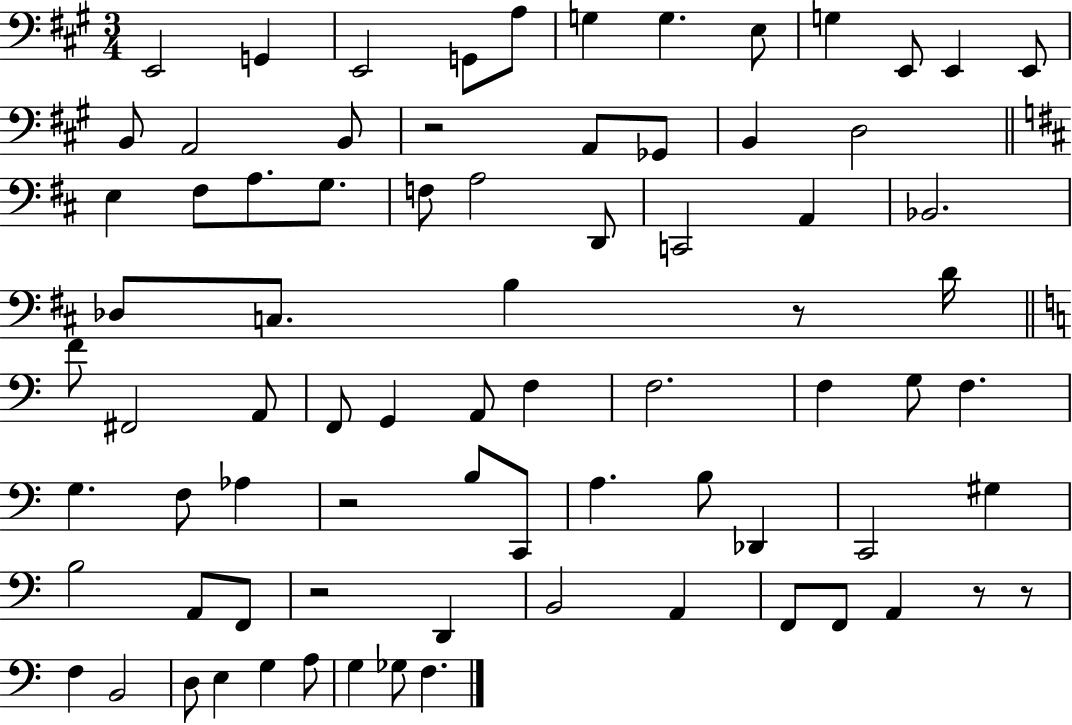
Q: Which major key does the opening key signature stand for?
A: A major